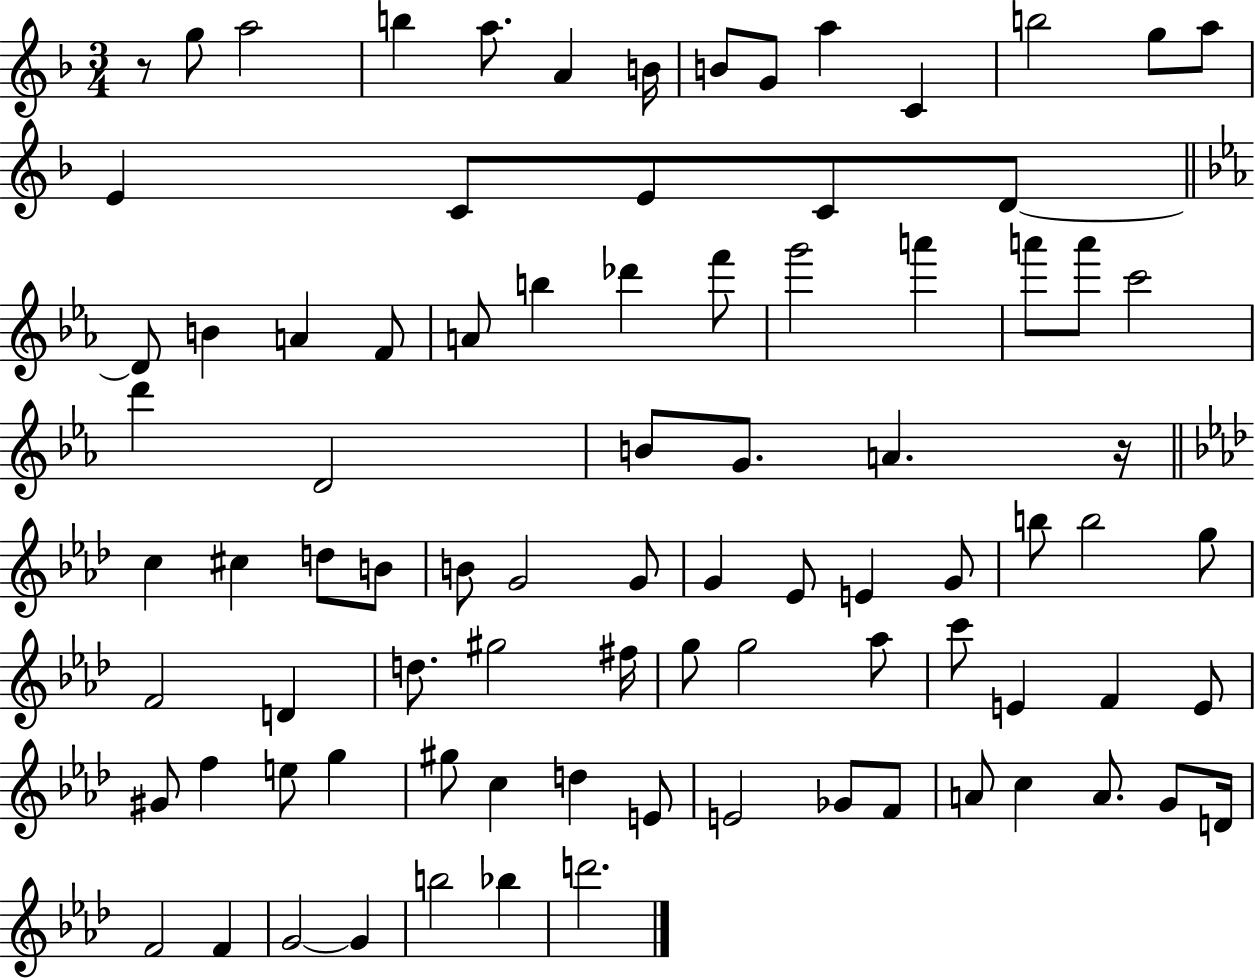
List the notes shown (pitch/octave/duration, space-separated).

R/e G5/e A5/h B5/q A5/e. A4/q B4/s B4/e G4/e A5/q C4/q B5/h G5/e A5/e E4/q C4/e E4/e C4/e D4/e D4/e B4/q A4/q F4/e A4/e B5/q Db6/q F6/e G6/h A6/q A6/e A6/e C6/h D6/q D4/h B4/e G4/e. A4/q. R/s C5/q C#5/q D5/e B4/e B4/e G4/h G4/e G4/q Eb4/e E4/q G4/e B5/e B5/h G5/e F4/h D4/q D5/e. G#5/h F#5/s G5/e G5/h Ab5/e C6/e E4/q F4/q E4/e G#4/e F5/q E5/e G5/q G#5/e C5/q D5/q E4/e E4/h Gb4/e F4/e A4/e C5/q A4/e. G4/e D4/s F4/h F4/q G4/h G4/q B5/h Bb5/q D6/h.